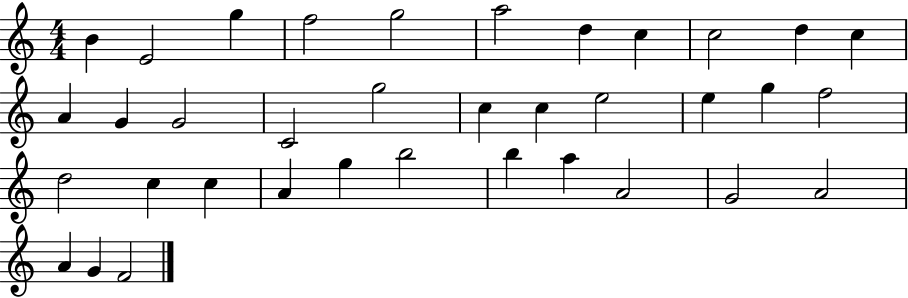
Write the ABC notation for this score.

X:1
T:
M:4/4
L:1/8
K:C
B2 E4 g2 | f4 g4 | a4 d2 c2 | c4 d2 c2 |
A2 G2 G4 | C4 g4 | c2 c2 e4 | e2 g2 f4 |
d4 c2 c2 | A2 g2 b4 | b2 a2 A4 | G4 A4 |
A2 G2 F4 |]